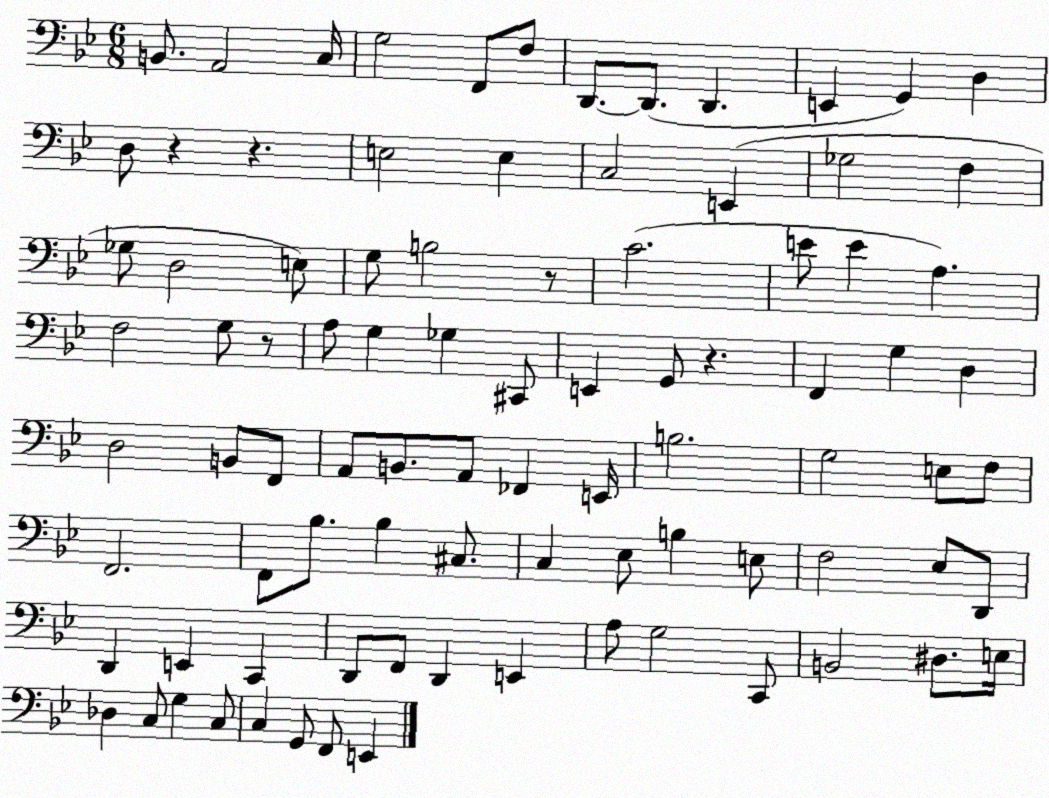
X:1
T:
M:6/8
L:1/8
K:Bb clef=bass
=B,,3/2 A,,4 C,/2 | G,4 F,, F, | D,,3/2- (D,,3/2 D,,3 | =E,,2 G,,2) D,2 |
D, z2 z3 | =E,4 =E,2 | C,4 (=E,,2 | _G,4 F,2 |
_G, D,4 =E,) | G, =B,4 z | (C6 | =E =E2 A,3) |
F,4 G, z | A, G,2 _G,2 ^C,, | =E,,2 G,, z3 | F,,2 G,2 D,2 |
D,4 =B,, F,, | A,, =B,,3/2 A,, _F,,2 =E,,/2 | =B,6 | G,4 =E, F, |
F,,6 | F,, B,3/2 B,2 ^C,3/2 | C,2 E, =B,2 =E, | F,4 E, D,, |
D,,2 =E,,2 C,,2 | D,, F,, D,,2 =E,,2 | A, G,4 C,, | =B,,4 ^D,3/2 =E,/2 |
_D,2 C, G,2 C, | C,2 G,, F,, =E,,2 |]